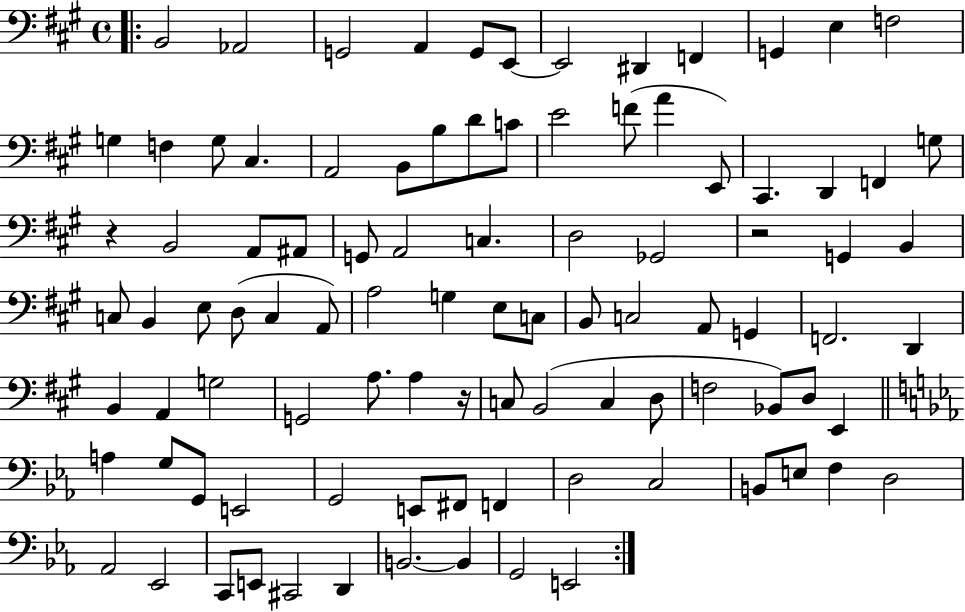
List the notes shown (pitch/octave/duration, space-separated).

B2/h Ab2/h G2/h A2/q G2/e E2/e E2/h D#2/q F2/q G2/q E3/q F3/h G3/q F3/q G3/e C#3/q. A2/h B2/e B3/e D4/e C4/e E4/h F4/e A4/q E2/e C#2/q. D2/q F2/q G3/e R/q B2/h A2/e A#2/e G2/e A2/h C3/q. D3/h Gb2/h R/h G2/q B2/q C3/e B2/q E3/e D3/e C3/q A2/e A3/h G3/q E3/e C3/e B2/e C3/h A2/e G2/q F2/h. D2/q B2/q A2/q G3/h G2/h A3/e. A3/q R/s C3/e B2/h C3/q D3/e F3/h Bb2/e D3/e E2/q A3/q G3/e G2/e E2/h G2/h E2/e F#2/e F2/q D3/h C3/h B2/e E3/e F3/q D3/h Ab2/h Eb2/h C2/e E2/e C#2/h D2/q B2/h. B2/q G2/h E2/h